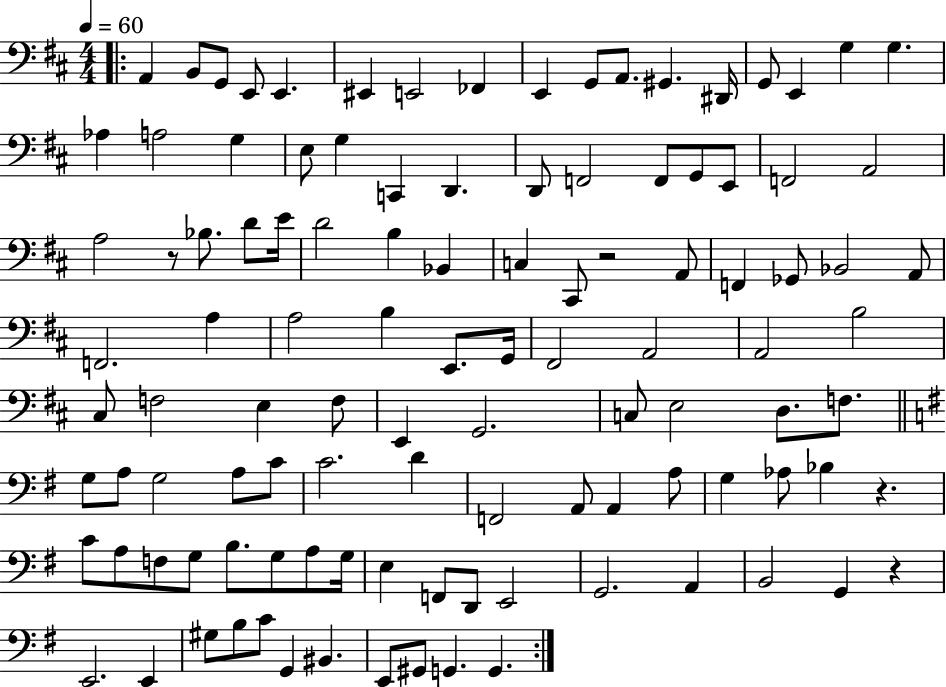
A2/q B2/e G2/e E2/e E2/q. E#2/q E2/h Fb2/q E2/q G2/e A2/e. G#2/q. D#2/s G2/e E2/q G3/q G3/q. Ab3/q A3/h G3/q E3/e G3/q C2/q D2/q. D2/e F2/h F2/e G2/e E2/e F2/h A2/h A3/h R/e Bb3/e. D4/e E4/s D4/h B3/q Bb2/q C3/q C#2/e R/h A2/e F2/q Gb2/e Bb2/h A2/e F2/h. A3/q A3/h B3/q E2/e. G2/s F#2/h A2/h A2/h B3/h C#3/e F3/h E3/q F3/e E2/q G2/h. C3/e E3/h D3/e. F3/e. G3/e A3/e G3/h A3/e C4/e C4/h. D4/q F2/h A2/e A2/q A3/e G3/q Ab3/e Bb3/q R/q. C4/e A3/e F3/e G3/e B3/e. G3/e A3/e G3/s E3/q F2/e D2/e E2/h G2/h. A2/q B2/h G2/q R/q E2/h. E2/q G#3/e B3/e C4/e G2/q B#2/q. E2/e G#2/e G2/q. G2/q.